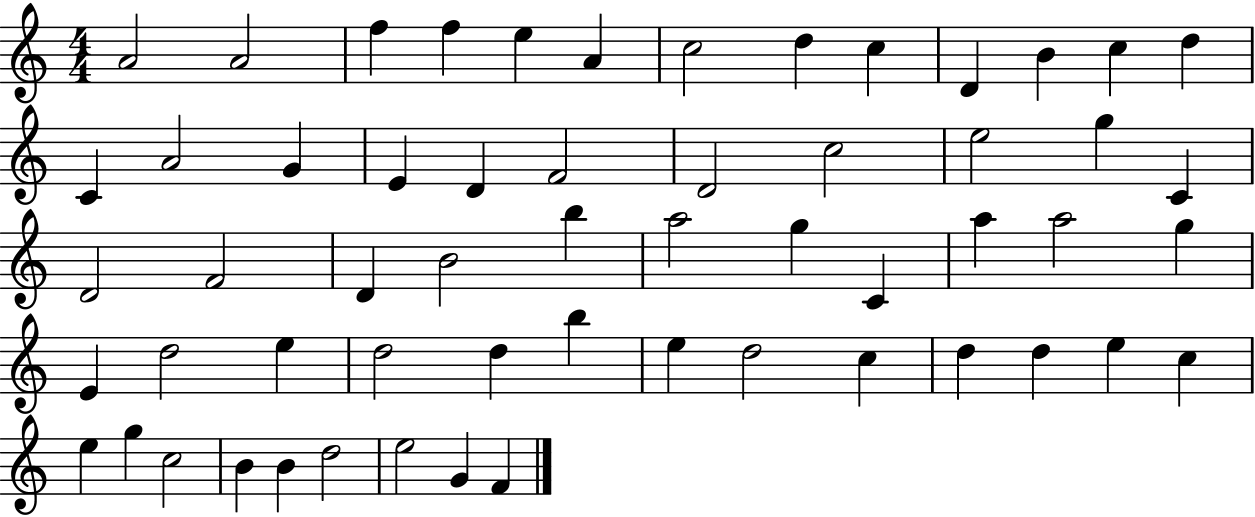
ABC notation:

X:1
T:
M:4/4
L:1/8
K:C
A4 A4 | f2 f2 e2 A2 | c4 d2 c2 | D2 B2 c2 d2 |
C2 A4 G2 | E2 D2 F4 | D4 c4 | e4 g2 C2 |
D4 F4 | D2 B4 b2 | a4 g2 C2 | a2 a4 g2 |
E2 d4 e2 | d4 d2 b2 | e2 d4 c2 | d2 d2 e2 c2 |
e2 g2 c4 | B2 B2 d4 | e4 G2 F2 |]